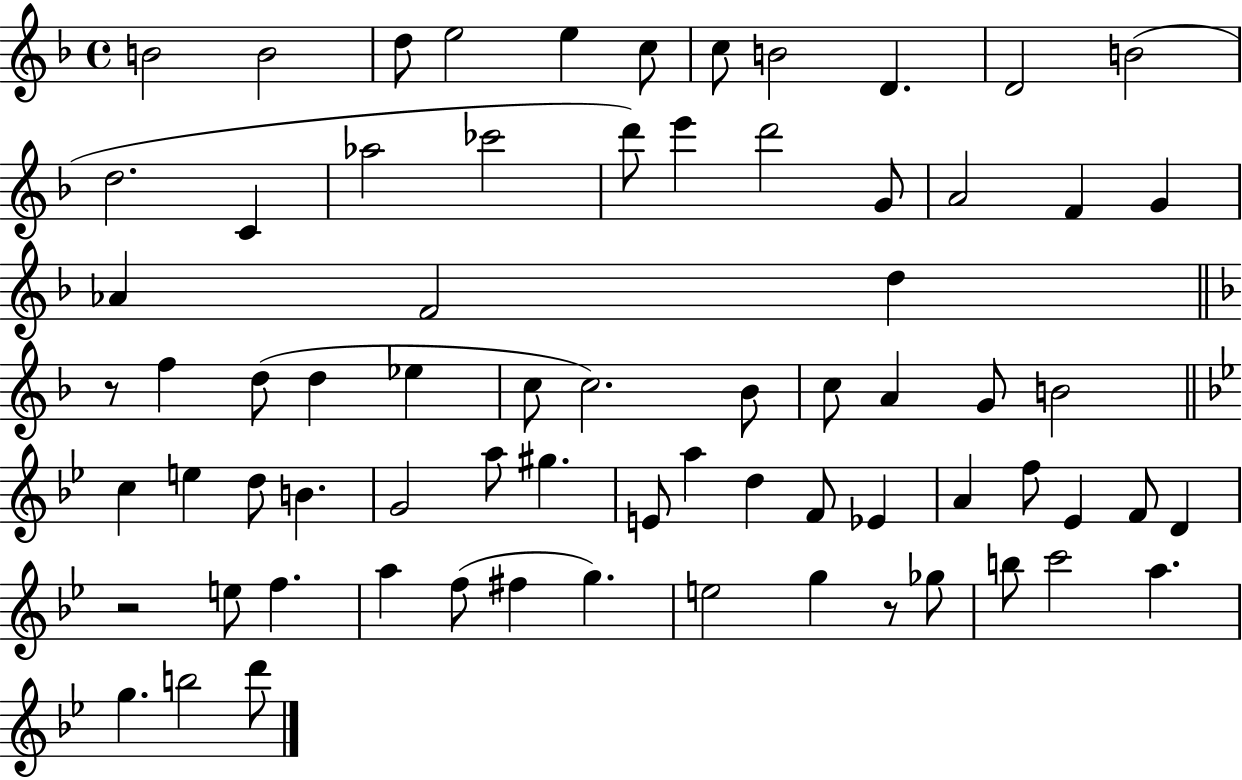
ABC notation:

X:1
T:
M:C
L:1/8
K:F
=B4 =B4 | d e4 e2 c | c =B4 D3 | D4 (=B4 |
d6 C2 | _a4 _c'4 | d') e'2 d'4 G | A4 F2 G2 |
_A2 F4 d2 ||
K:F
z f2 (d d2 _e2 | c c6) B | c A2 G =B4 ||
K:Bb
c2 =e2 d =B3 | G4 a ^g3 | =E a2 d2 F _E2 | A2 f E2 F D2 |
z4 =e f3 | a2 (f ^f2 g3) | =e4 g2 z _g | =b c'4 a3 |
g3 =b4 d' |]